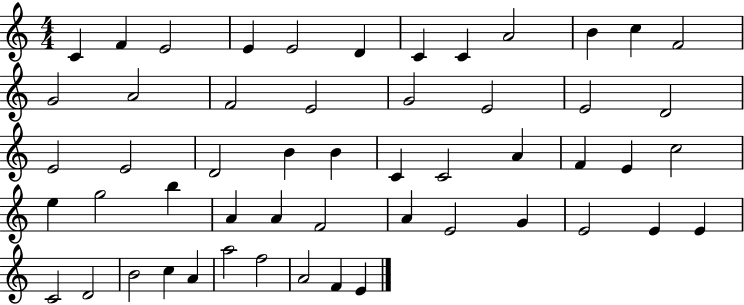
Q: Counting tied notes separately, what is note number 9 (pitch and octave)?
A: A4